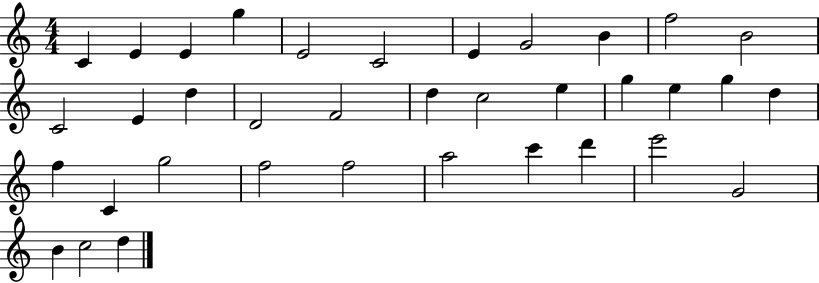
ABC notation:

X:1
T:
M:4/4
L:1/8
K:C
C2 E2 E2 g2 | E4 C4 | E2 G4 B2 | f4 B4 |
C4 E2 d2 | D4 F4 | d2 c4 e2 | g2 e2 g2 d2 |
f2 C2 g4 | f4 f4 | a4 c'2 d'2 | e'4 G4 |
B2 c4 d2 |]